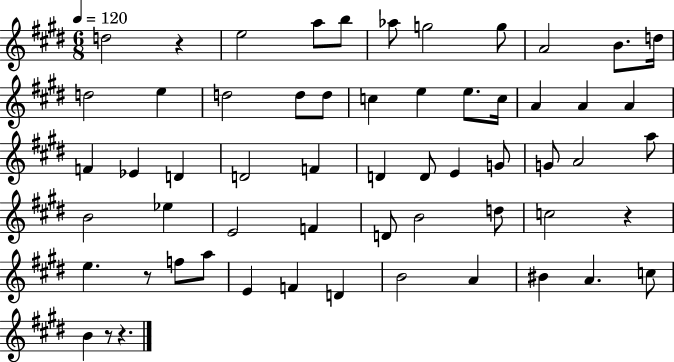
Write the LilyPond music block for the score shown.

{
  \clef treble
  \numericTimeSignature
  \time 6/8
  \key e \major
  \tempo 4 = 120
  d''2 r4 | e''2 a''8 b''8 | aes''8 g''2 g''8 | a'2 b'8. d''16 | \break d''2 e''4 | d''2 d''8 d''8 | c''4 e''4 e''8. c''16 | a'4 a'4 a'4 | \break f'4 ees'4 d'4 | d'2 f'4 | d'4 d'8 e'4 g'8 | g'8 a'2 a''8 | \break b'2 ees''4 | e'2 f'4 | d'8 b'2 d''8 | c''2 r4 | \break e''4. r8 f''8 a''8 | e'4 f'4 d'4 | b'2 a'4 | bis'4 a'4. c''8 | \break b'4 r8 r4. | \bar "|."
}